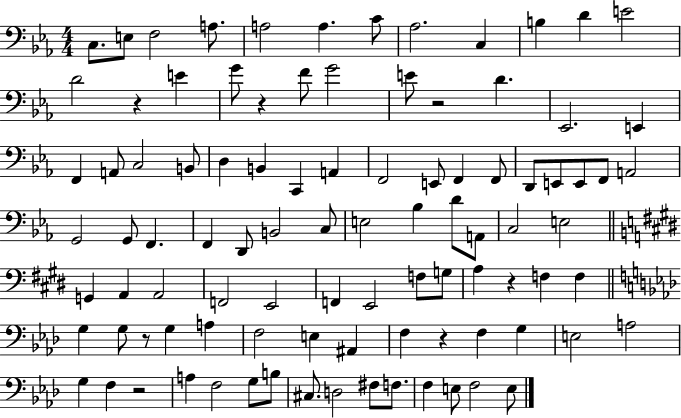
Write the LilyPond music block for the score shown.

{
  \clef bass
  \numericTimeSignature
  \time 4/4
  \key ees \major
  c8. e8 f2 a8. | a2 a4. c'8 | aes2. c4 | b4 d'4 e'2 | \break d'2 r4 e'4 | g'8 r4 f'8 g'2 | e'8 r2 d'4. | ees,2. e,4 | \break f,4 a,8 c2 b,8 | d4 b,4 c,4 a,4 | f,2 e,8 f,4 f,8 | d,8 e,8 e,8 f,8 a,2 | \break g,2 g,8 f,4. | f,4 d,8 b,2 c8 | e2 bes4 d'8 a,8 | c2 e2 | \break \bar "||" \break \key e \major g,4 a,4 a,2 | f,2 e,2 | f,4 e,2 f8 g8 | a4 r4 f4 f4 | \break \bar "||" \break \key aes \major g4 g8 r8 g4 a4 | f2 e4 ais,4 | f4 r4 f4 g4 | e2 a2 | \break g4 f4 r2 | a4 f2 g8 b8 | cis8. d2 fis8 f8. | f4 e8 f2 e8 | \break \bar "|."
}